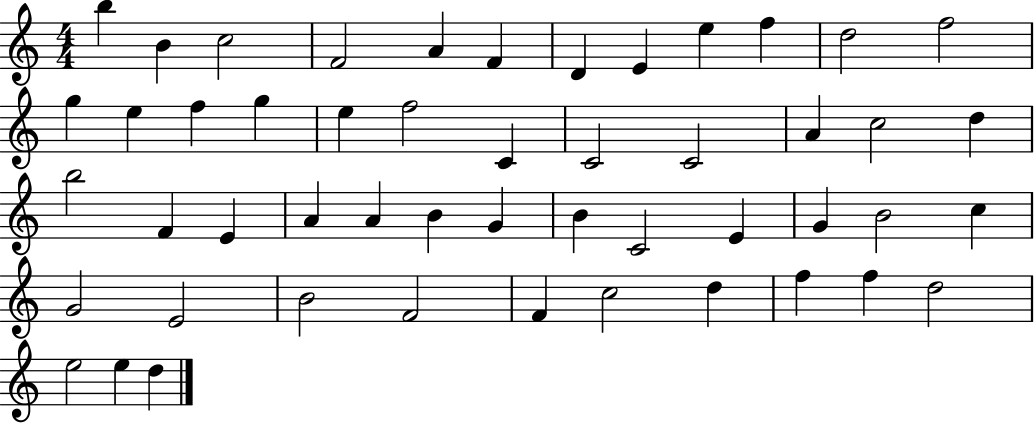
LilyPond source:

{
  \clef treble
  \numericTimeSignature
  \time 4/4
  \key c \major
  b''4 b'4 c''2 | f'2 a'4 f'4 | d'4 e'4 e''4 f''4 | d''2 f''2 | \break g''4 e''4 f''4 g''4 | e''4 f''2 c'4 | c'2 c'2 | a'4 c''2 d''4 | \break b''2 f'4 e'4 | a'4 a'4 b'4 g'4 | b'4 c'2 e'4 | g'4 b'2 c''4 | \break g'2 e'2 | b'2 f'2 | f'4 c''2 d''4 | f''4 f''4 d''2 | \break e''2 e''4 d''4 | \bar "|."
}